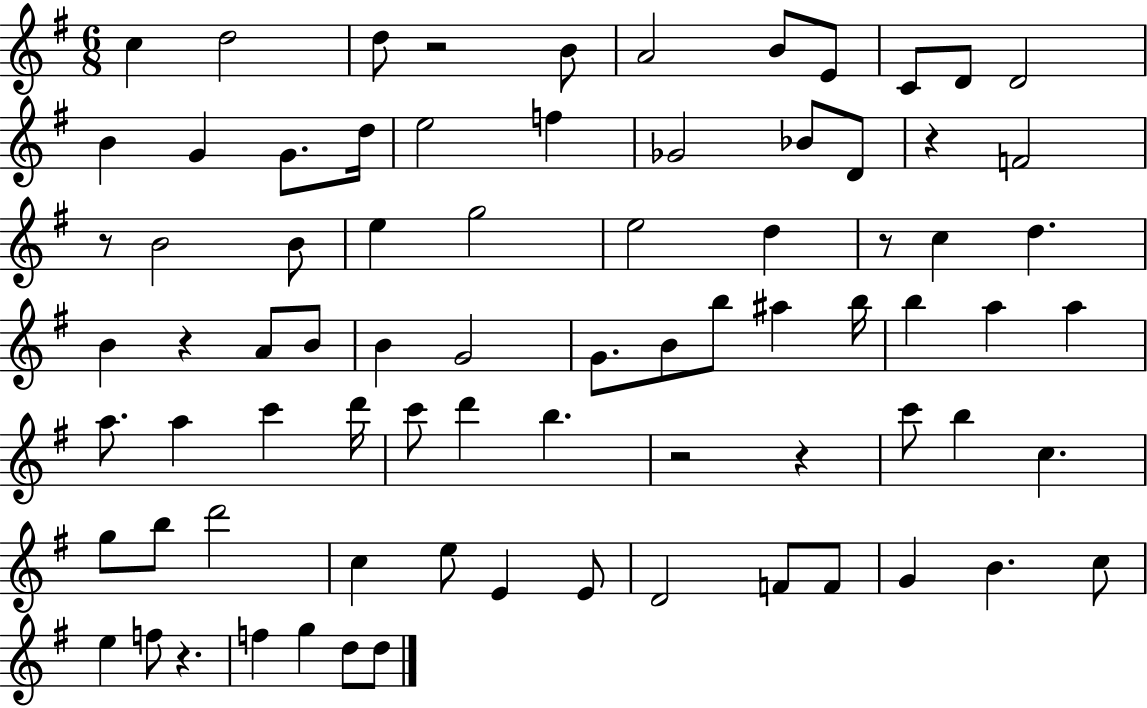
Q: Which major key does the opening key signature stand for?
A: G major